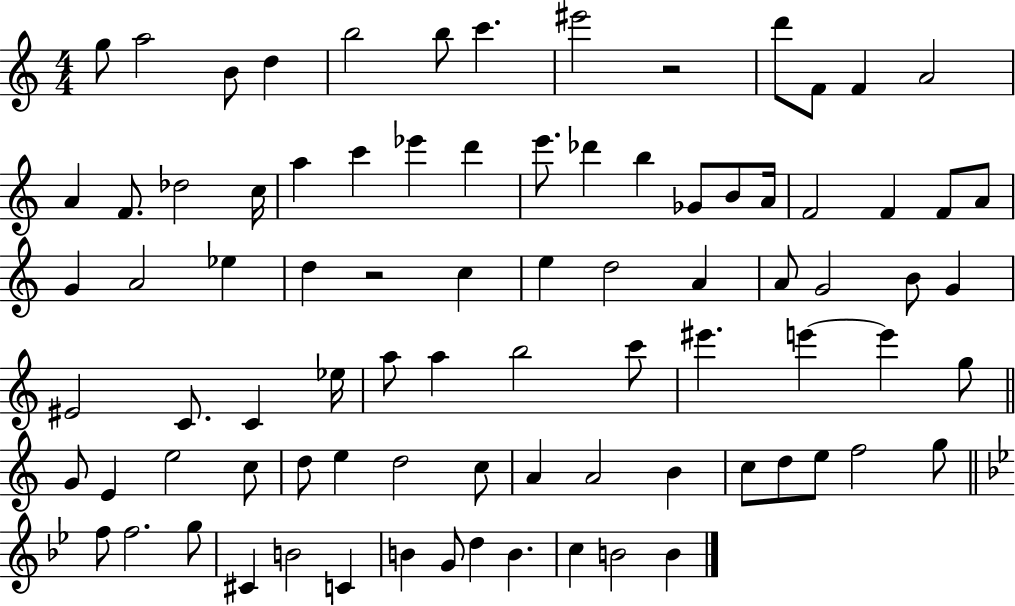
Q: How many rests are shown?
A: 2